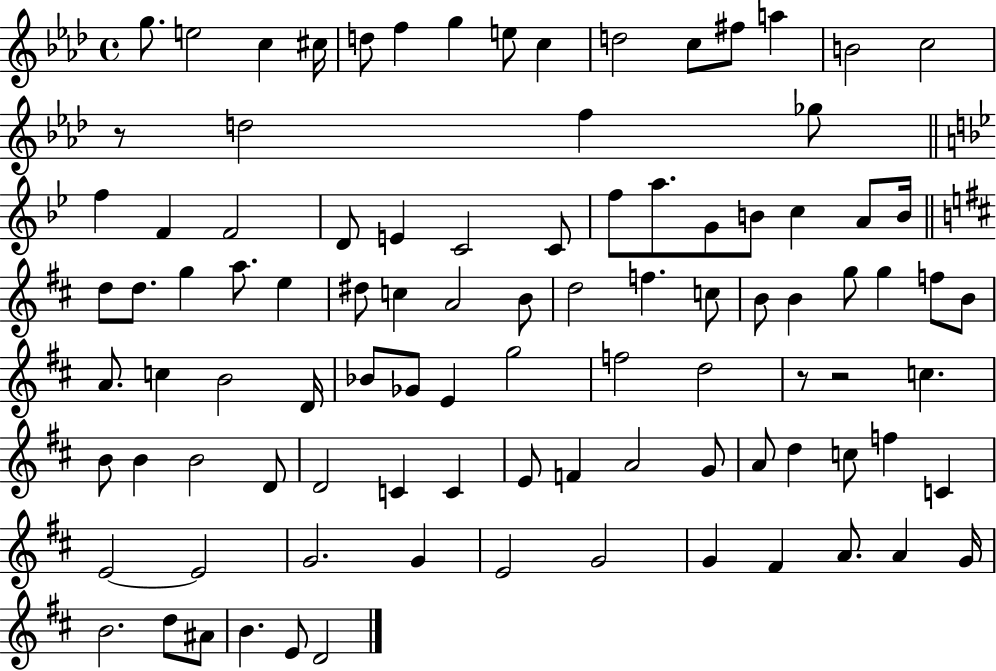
{
  \clef treble
  \time 4/4
  \defaultTimeSignature
  \key aes \major
  g''8. e''2 c''4 cis''16 | d''8 f''4 g''4 e''8 c''4 | d''2 c''8 fis''8 a''4 | b'2 c''2 | \break r8 d''2 f''4 ges''8 | \bar "||" \break \key g \minor f''4 f'4 f'2 | d'8 e'4 c'2 c'8 | f''8 a''8. g'8 b'8 c''4 a'8 b'16 | \bar "||" \break \key b \minor d''8 d''8. g''4 a''8. e''4 | dis''8 c''4 a'2 b'8 | d''2 f''4. c''8 | b'8 b'4 g''8 g''4 f''8 b'8 | \break a'8. c''4 b'2 d'16 | bes'8 ges'8 e'4 g''2 | f''2 d''2 | r8 r2 c''4. | \break b'8 b'4 b'2 d'8 | d'2 c'4 c'4 | e'8 f'4 a'2 g'8 | a'8 d''4 c''8 f''4 c'4 | \break e'2~ e'2 | g'2. g'4 | e'2 g'2 | g'4 fis'4 a'8. a'4 g'16 | \break b'2. d''8 ais'8 | b'4. e'8 d'2 | \bar "|."
}